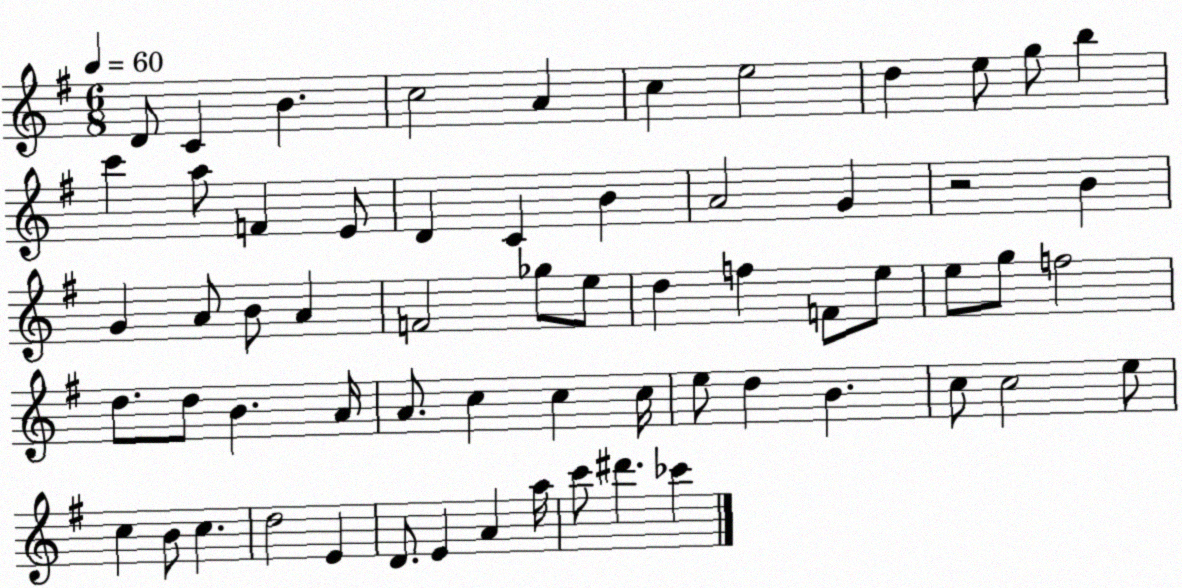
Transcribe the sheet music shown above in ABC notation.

X:1
T:
M:6/8
L:1/8
Q:1/4=60
K:G
D C2 B3 | c4 A2 | c2 e4 | d2 e g b2 |
c'2 a =F2 E | D2 C2 B2 | A4 G2 | z4 B2 |
G2 A B A2 | =F4 _g e | d2 =f2 =F e | e g =f4 |
d3/2 d B3 A/2 | A3/2 c2 c2 c/2 | e d2 B3 | c c4 e |
c2 B c3 | d4 E2 | D3/2 E2 A2 a/2 | c' ^d'3 _c'2 |]